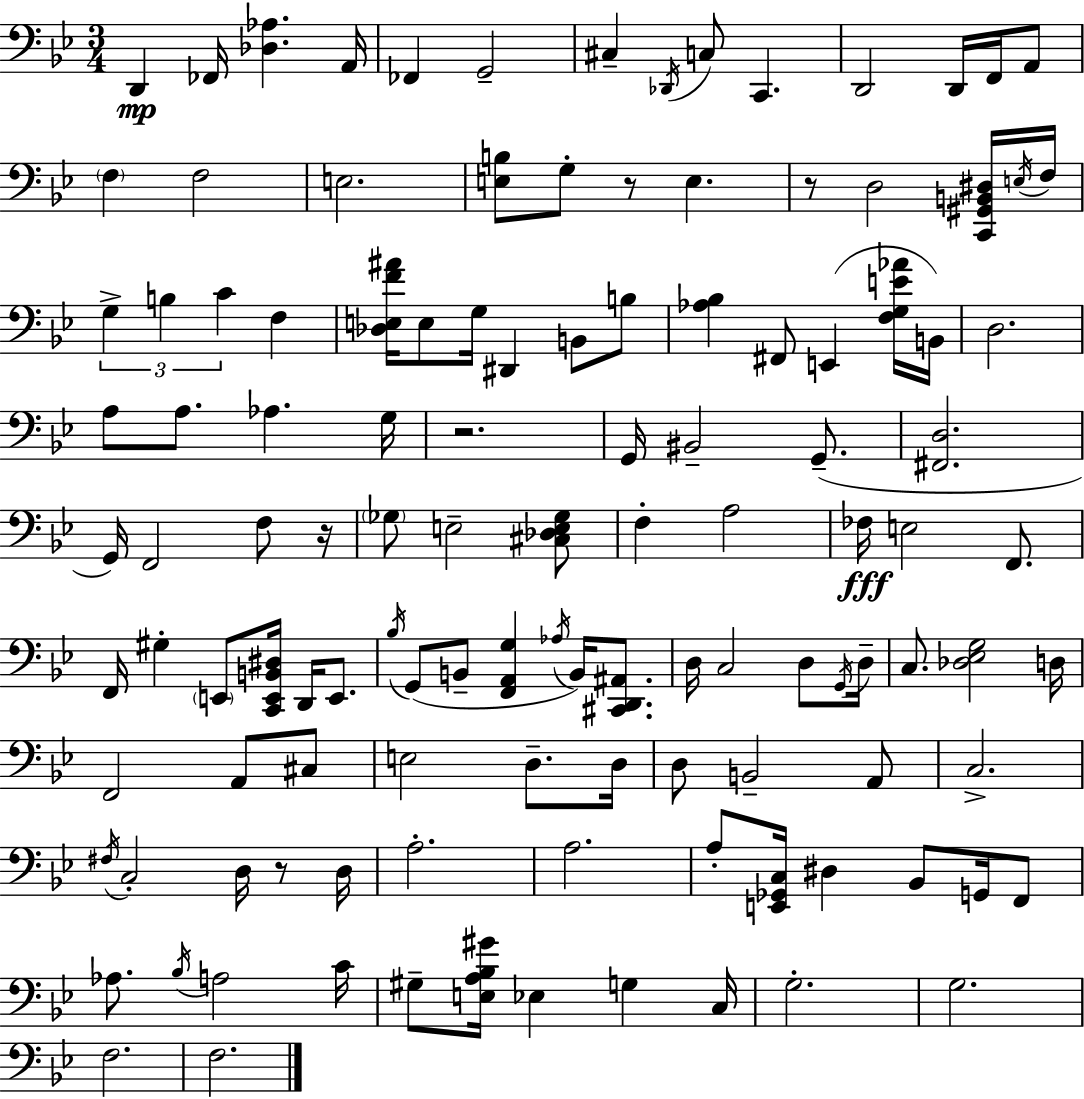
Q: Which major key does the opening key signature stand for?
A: Bb major